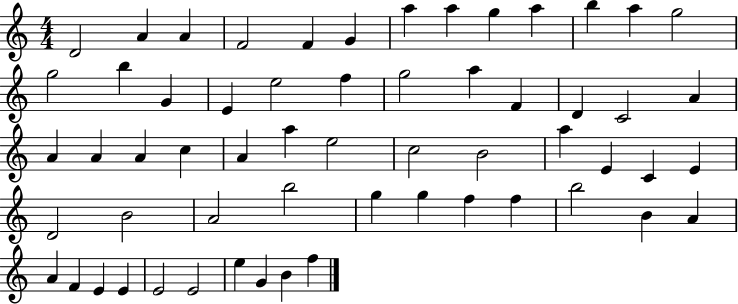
D4/h A4/q A4/q F4/h F4/q G4/q A5/q A5/q G5/q A5/q B5/q A5/q G5/h G5/h B5/q G4/q E4/q E5/h F5/q G5/h A5/q F4/q D4/q C4/h A4/q A4/q A4/q A4/q C5/q A4/q A5/q E5/h C5/h B4/h A5/q E4/q C4/q E4/q D4/h B4/h A4/h B5/h G5/q G5/q F5/q F5/q B5/h B4/q A4/q A4/q F4/q E4/q E4/q E4/h E4/h E5/q G4/q B4/q F5/q